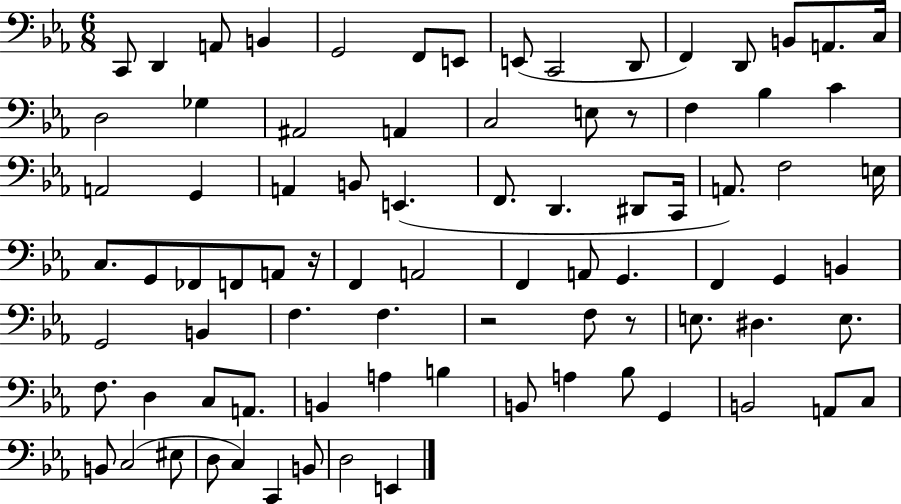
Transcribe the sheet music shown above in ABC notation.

X:1
T:
M:6/8
L:1/8
K:Eb clef=bass
C,, D,,2 =A,, =B,,2 | G,,4 F,, =E,, | (=E,, C,,4 D,, | F,,2) D,, =B,, =A,,3/2 C,/2 |
D,4 _G,2 | ^A,,4 =A,,2 | C,4 =E, z | F,2 B,2 C2 |
=A,,4 G,,2 | =A,,2 =B,, (=E,,3 | F,,3/2 D,,3 ^D,, C,,/2 | =A,,3/2) F,4 =E,/2 |
C,3/2 G,, _F,, =F,, =A,, z/2 | F,,2 =A,,4 | F,,2 =A,, G,,3 | F,,2 G,,2 =B,,2 |
G,,4 =B,,2 | F,3 F,3 | z4 F, z | =E,3/2 ^D,3 =E,3/2 |
F,3/2 D,2 C, =A,,3/2 | =B,,2 =A,2 =B,2 | =B,, =A,2 _B, G,,2 | =B,,4 =A,, C, |
=B,, (C,4 ^E, | D, C,2) C,,2 =B,, | D,4 =E,,2 |]